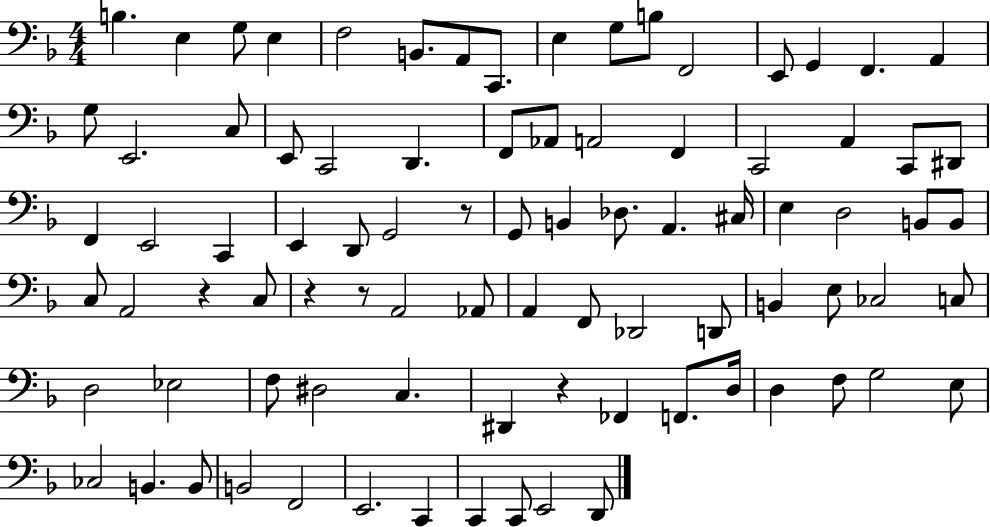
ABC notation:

X:1
T:
M:4/4
L:1/8
K:F clef=bass
=B,3 E,2 G, E,2 | F,4 =B,,3/2 A,, C,,3/2 | E,2 G, =B, F,,4 | E,, G,,2 F,,3 A,,2 |
G, E,,6 C, | E,, C,,4 D,,3 | F,, _A,, =A,,4 F,,2 | C,,4 A,,2 C,, ^D,, |
F,,2 E,,4 C,,2 | E,,2 D,, G,,4 z | G,, =B,,2 _D,3/2 A,,3 ^C,/2 | E,2 D,4 =B,, =B,, |
C, A,,4 z2 C, | z2 z A,,4 _A,, | A,,2 F,, _D,,4 =D,, | =B,,2 E, _C,4 =C, |
D,4 _E,4 | F, ^D,4 C,3 | ^D,,2 z2 _F,,2 =F,,3/2 =D,/2 | D,2 F, G,4 E, |
_C,4 =B,,3 =B,, | =B,,4 F,,4 | E,,6 C,,2 | C,,2 C,, E,,4 D,, |]